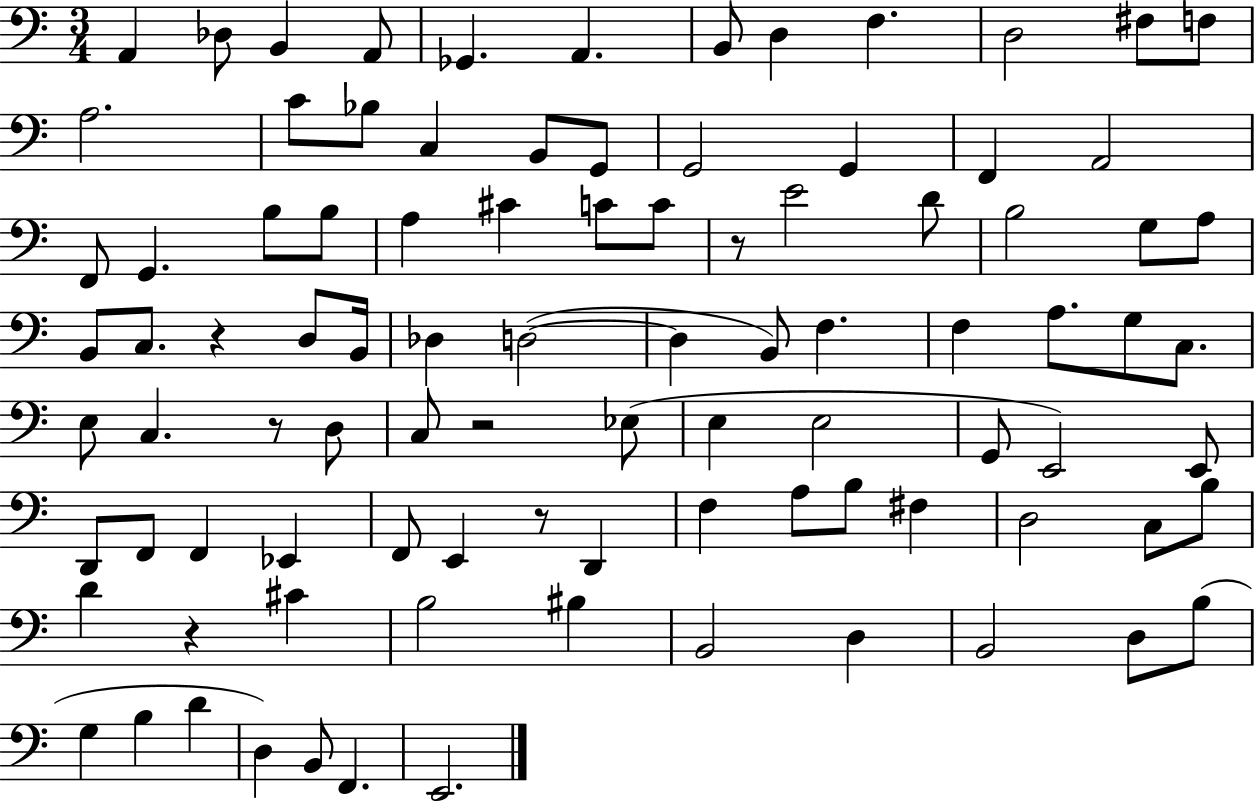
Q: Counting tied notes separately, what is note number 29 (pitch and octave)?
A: C4